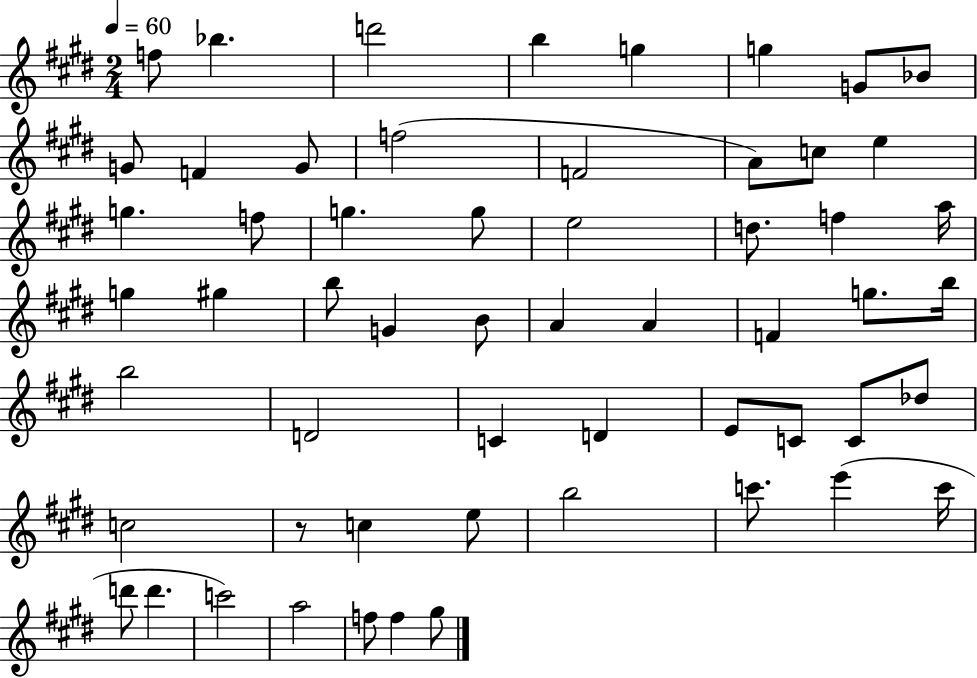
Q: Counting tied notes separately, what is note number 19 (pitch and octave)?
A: G5